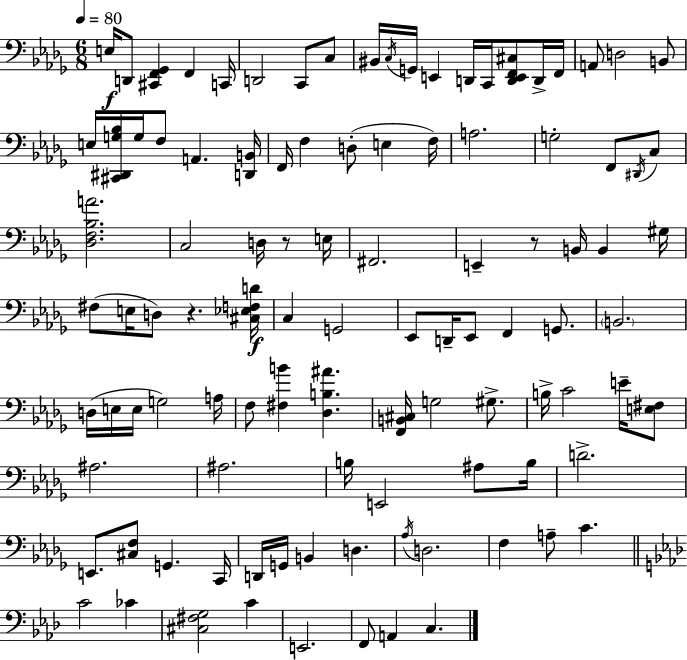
X:1
T:
M:6/8
L:1/8
Q:1/4=80
K:Bbm clef=bass
!f!=E,/2 =D,, [^C,,F,,G,,]2 F,,2 =C,,/2 | =D,,4 C,, C, | ^B,,/2 {/C,/2} =G,,/2 =E,,2 =D,,/2 C,,/2 [=D,,=E,,F,,^C,] !accent!=D,,/2 F,,/2 | =A,, =D,4 =B,, |
=E,/2 [^C,,^D,,=G,B,]/2 =G,/2 F, =A,,3 [=D,,=B,,]/2 | F,,/2 F,2 (.=D, =E,2 F,/2) | =A,6 | .=G,4 F,, {/^D,,/2} C, |
[D,F,B,=A]6 | C,4 =D,/2 z =E,/2 | ^F,,6 | !tenuto!=E,,2 z =B,,/2 =B,,2 ^G,/2 |
(^F, =E,/2 =D,) z3 !f![^C,_E,=F,=D]/2 | C,2 =G,,4 | E,, !tenuto!=D,,/2 E,, F,,2 =G,,3/2 | =B,,6 |
(=D,/2 =E,/2 =E,/2 =G,4) =A,/2 | F, [^F,=B]2 [D,=B,^A]3 | [F,,=B,,^C,]/2 =G,4 !accent!^G,3/2 | !accent!=B,/2 C4 !tenuto!=E/2 [=E,^F,] |
^A,6 | ^A,6 | =B,/2 =E,,4 ^A, =B,/2 | !accent!=D6 |
=E,,3/2 [^C,F,] =G,,3 =C,,/2 | =D,,/2 =G,,/2 =B,,2 =D,3 | {/A,/2} =D,6 | F,2 !tenuto!=A, C3 ||
K:Ab clef=bass
C4 _C2 | [^C,^F,G,]4 =C2 | =E,,6 | F,, =A,,2 C,3 |]